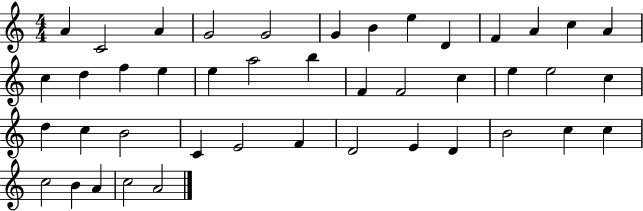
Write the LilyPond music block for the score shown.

{
  \clef treble
  \numericTimeSignature
  \time 4/4
  \key c \major
  a'4 c'2 a'4 | g'2 g'2 | g'4 b'4 e''4 d'4 | f'4 a'4 c''4 a'4 | \break c''4 d''4 f''4 e''4 | e''4 a''2 b''4 | f'4 f'2 c''4 | e''4 e''2 c''4 | \break d''4 c''4 b'2 | c'4 e'2 f'4 | d'2 e'4 d'4 | b'2 c''4 c''4 | \break c''2 b'4 a'4 | c''2 a'2 | \bar "|."
}